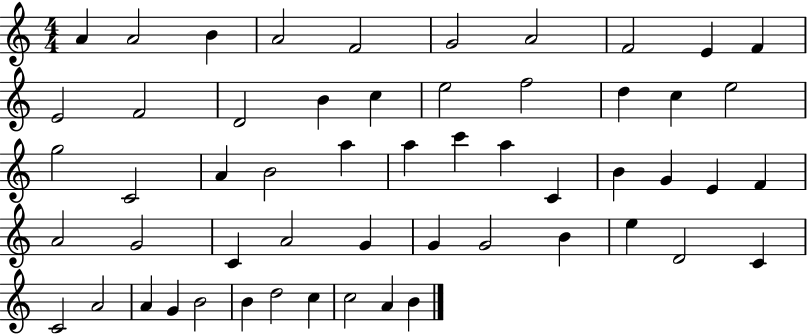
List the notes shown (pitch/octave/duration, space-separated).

A4/q A4/h B4/q A4/h F4/h G4/h A4/h F4/h E4/q F4/q E4/h F4/h D4/h B4/q C5/q E5/h F5/h D5/q C5/q E5/h G5/h C4/h A4/q B4/h A5/q A5/q C6/q A5/q C4/q B4/q G4/q E4/q F4/q A4/h G4/h C4/q A4/h G4/q G4/q G4/h B4/q E5/q D4/h C4/q C4/h A4/h A4/q G4/q B4/h B4/q D5/h C5/q C5/h A4/q B4/q